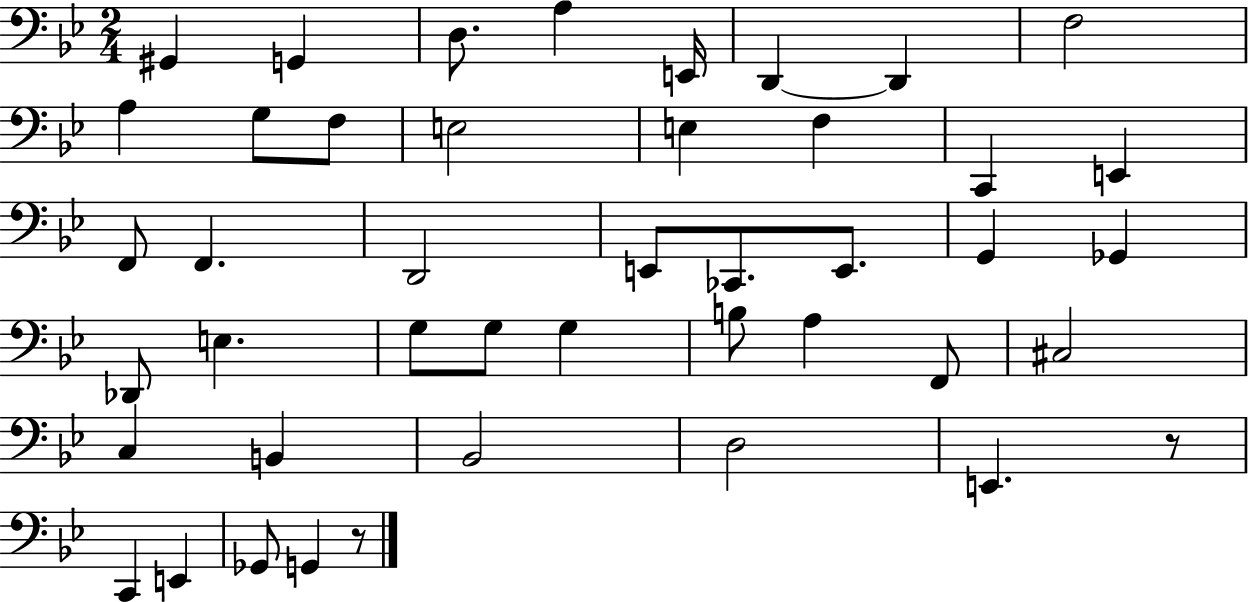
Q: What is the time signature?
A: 2/4